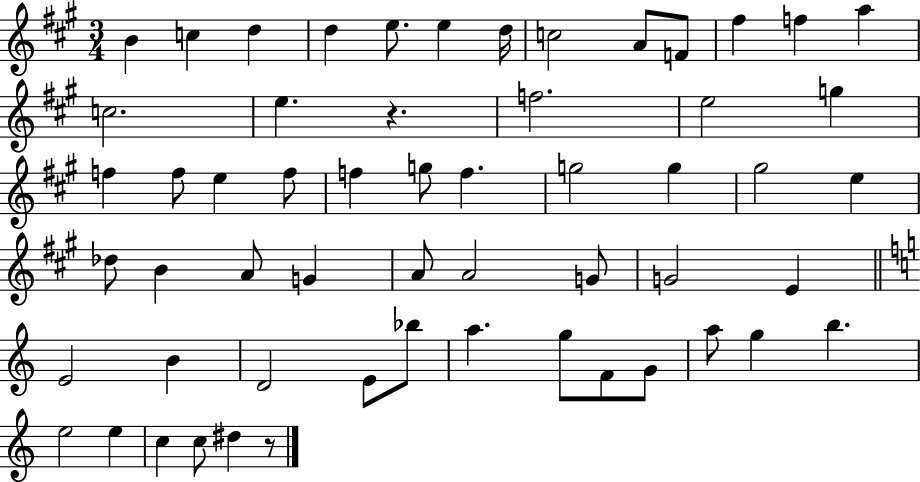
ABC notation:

X:1
T:
M:3/4
L:1/8
K:A
B2 =c2 d2 | d2 e3/2 e2 d/2 | =c4 A =F | f2 =f2 a2 |
=c6 | e3 z3 | =f6 | e4 =g2 |
=f2 =f e2 =f | =f2 =g =f3 | =g4 =g2 | g4 e2 |
_d B2 A =G2 | A A4 =G | =G4 E2 ||
K:C
E4 B2 | D4 E _b | a3 g F G | a g2 b3 |
e4 e2 | c2 c ^d2 z |]